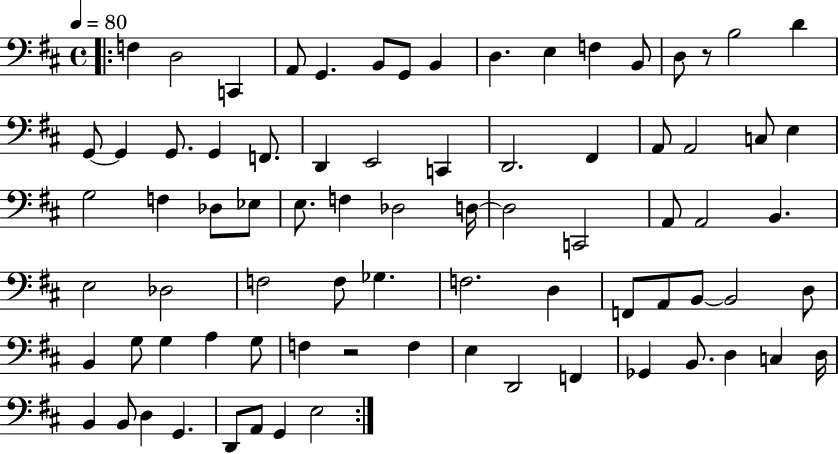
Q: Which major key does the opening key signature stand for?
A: D major